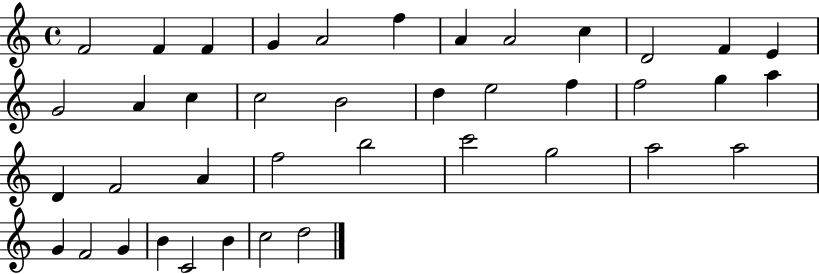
{
  \clef treble
  \time 4/4
  \defaultTimeSignature
  \key c \major
  f'2 f'4 f'4 | g'4 a'2 f''4 | a'4 a'2 c''4 | d'2 f'4 e'4 | \break g'2 a'4 c''4 | c''2 b'2 | d''4 e''2 f''4 | f''2 g''4 a''4 | \break d'4 f'2 a'4 | f''2 b''2 | c'''2 g''2 | a''2 a''2 | \break g'4 f'2 g'4 | b'4 c'2 b'4 | c''2 d''2 | \bar "|."
}